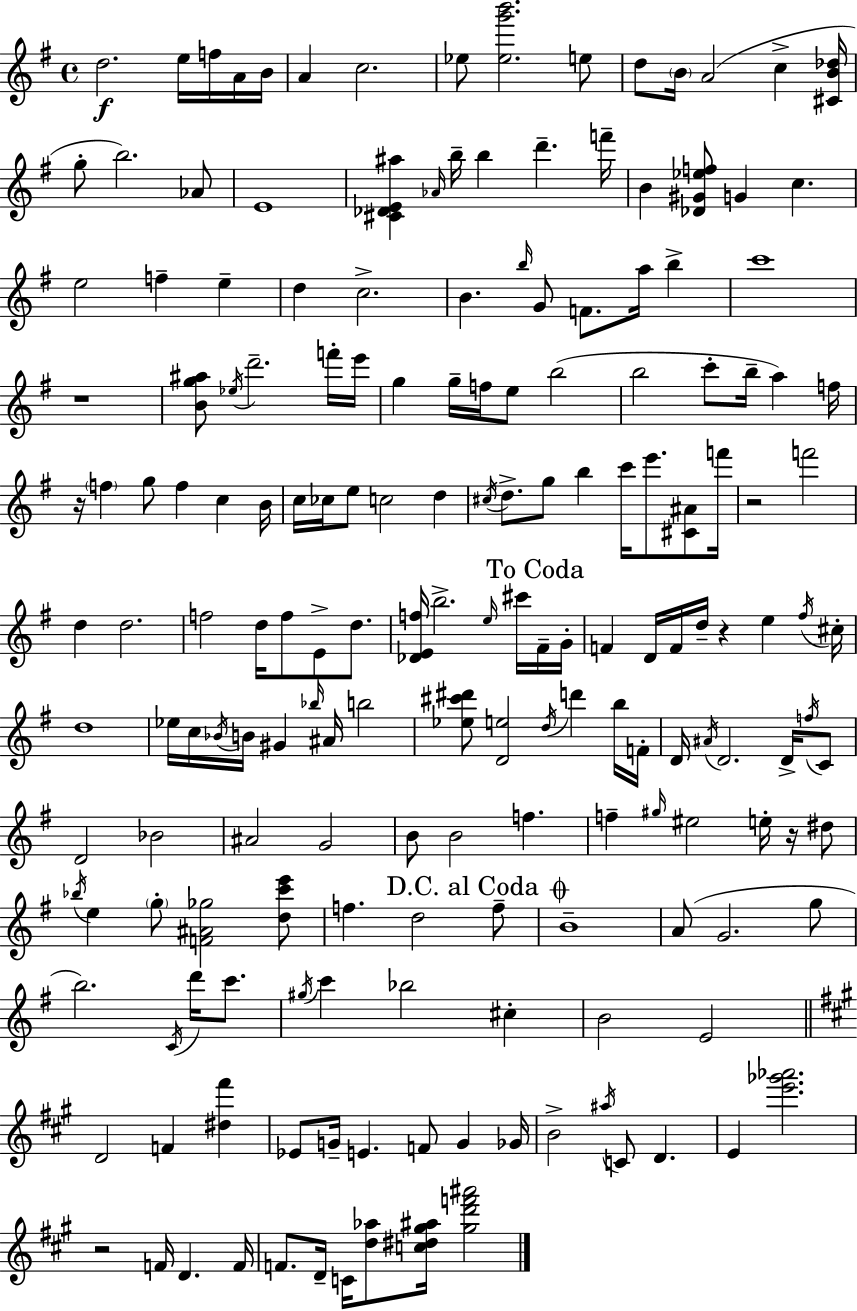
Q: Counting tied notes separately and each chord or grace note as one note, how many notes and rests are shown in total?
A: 180